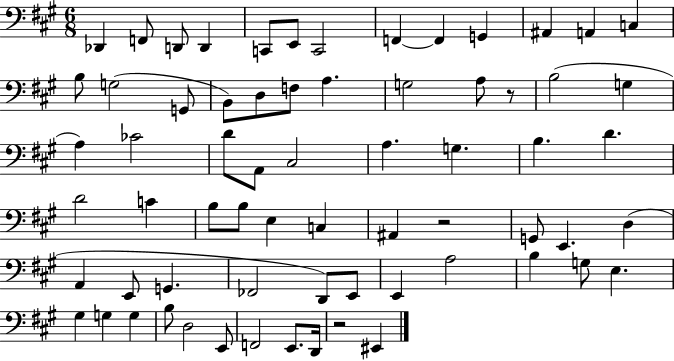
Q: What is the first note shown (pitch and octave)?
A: Db2